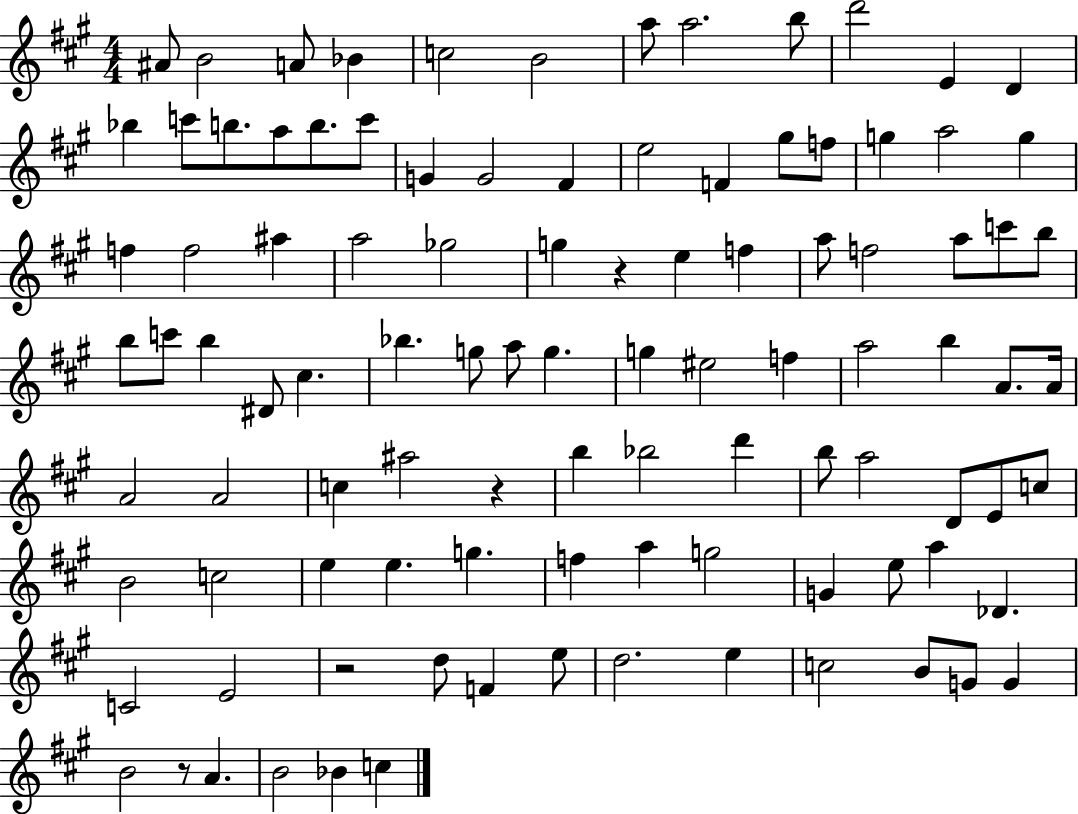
A#4/e B4/h A4/e Bb4/q C5/h B4/h A5/e A5/h. B5/e D6/h E4/q D4/q Bb5/q C6/e B5/e. A5/e B5/e. C6/e G4/q G4/h F#4/q E5/h F4/q G#5/e F5/e G5/q A5/h G5/q F5/q F5/h A#5/q A5/h Gb5/h G5/q R/q E5/q F5/q A5/e F5/h A5/e C6/e B5/e B5/e C6/e B5/q D#4/e C#5/q. Bb5/q. G5/e A5/e G5/q. G5/q E#5/h F5/q A5/h B5/q A4/e. A4/s A4/h A4/h C5/q A#5/h R/q B5/q Bb5/h D6/q B5/e A5/h D4/e E4/e C5/e B4/h C5/h E5/q E5/q. G5/q. F5/q A5/q G5/h G4/q E5/e A5/q Db4/q. C4/h E4/h R/h D5/e F4/q E5/e D5/h. E5/q C5/h B4/e G4/e G4/q B4/h R/e A4/q. B4/h Bb4/q C5/q